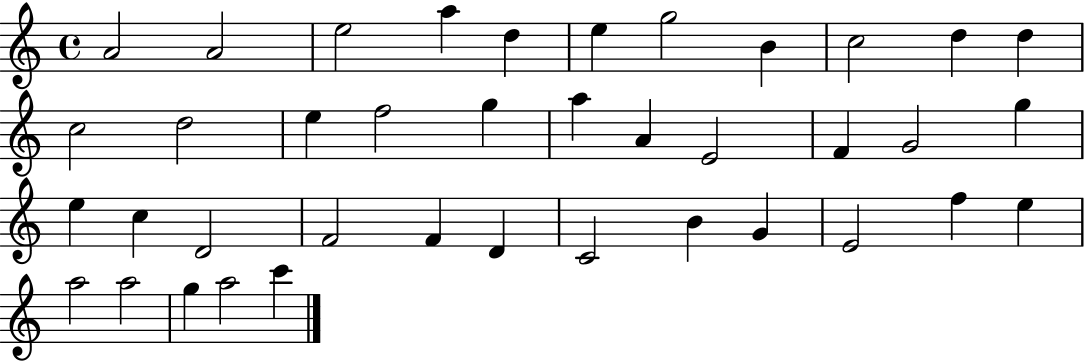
X:1
T:
M:C
L:1/8
K:C
A4 A4 | e4 a2 d2 | e2 g4 B2 | c4 d2 d2 |
c4 d4 | e2 f4 g2 | a2 A2 E4 | F2 G4 g2 |
e2 c2 D4 | F4 F2 D2 | C4 B2 G2 | E4 f2 e2 |
a4 a4 | g2 a4 c'2 |]